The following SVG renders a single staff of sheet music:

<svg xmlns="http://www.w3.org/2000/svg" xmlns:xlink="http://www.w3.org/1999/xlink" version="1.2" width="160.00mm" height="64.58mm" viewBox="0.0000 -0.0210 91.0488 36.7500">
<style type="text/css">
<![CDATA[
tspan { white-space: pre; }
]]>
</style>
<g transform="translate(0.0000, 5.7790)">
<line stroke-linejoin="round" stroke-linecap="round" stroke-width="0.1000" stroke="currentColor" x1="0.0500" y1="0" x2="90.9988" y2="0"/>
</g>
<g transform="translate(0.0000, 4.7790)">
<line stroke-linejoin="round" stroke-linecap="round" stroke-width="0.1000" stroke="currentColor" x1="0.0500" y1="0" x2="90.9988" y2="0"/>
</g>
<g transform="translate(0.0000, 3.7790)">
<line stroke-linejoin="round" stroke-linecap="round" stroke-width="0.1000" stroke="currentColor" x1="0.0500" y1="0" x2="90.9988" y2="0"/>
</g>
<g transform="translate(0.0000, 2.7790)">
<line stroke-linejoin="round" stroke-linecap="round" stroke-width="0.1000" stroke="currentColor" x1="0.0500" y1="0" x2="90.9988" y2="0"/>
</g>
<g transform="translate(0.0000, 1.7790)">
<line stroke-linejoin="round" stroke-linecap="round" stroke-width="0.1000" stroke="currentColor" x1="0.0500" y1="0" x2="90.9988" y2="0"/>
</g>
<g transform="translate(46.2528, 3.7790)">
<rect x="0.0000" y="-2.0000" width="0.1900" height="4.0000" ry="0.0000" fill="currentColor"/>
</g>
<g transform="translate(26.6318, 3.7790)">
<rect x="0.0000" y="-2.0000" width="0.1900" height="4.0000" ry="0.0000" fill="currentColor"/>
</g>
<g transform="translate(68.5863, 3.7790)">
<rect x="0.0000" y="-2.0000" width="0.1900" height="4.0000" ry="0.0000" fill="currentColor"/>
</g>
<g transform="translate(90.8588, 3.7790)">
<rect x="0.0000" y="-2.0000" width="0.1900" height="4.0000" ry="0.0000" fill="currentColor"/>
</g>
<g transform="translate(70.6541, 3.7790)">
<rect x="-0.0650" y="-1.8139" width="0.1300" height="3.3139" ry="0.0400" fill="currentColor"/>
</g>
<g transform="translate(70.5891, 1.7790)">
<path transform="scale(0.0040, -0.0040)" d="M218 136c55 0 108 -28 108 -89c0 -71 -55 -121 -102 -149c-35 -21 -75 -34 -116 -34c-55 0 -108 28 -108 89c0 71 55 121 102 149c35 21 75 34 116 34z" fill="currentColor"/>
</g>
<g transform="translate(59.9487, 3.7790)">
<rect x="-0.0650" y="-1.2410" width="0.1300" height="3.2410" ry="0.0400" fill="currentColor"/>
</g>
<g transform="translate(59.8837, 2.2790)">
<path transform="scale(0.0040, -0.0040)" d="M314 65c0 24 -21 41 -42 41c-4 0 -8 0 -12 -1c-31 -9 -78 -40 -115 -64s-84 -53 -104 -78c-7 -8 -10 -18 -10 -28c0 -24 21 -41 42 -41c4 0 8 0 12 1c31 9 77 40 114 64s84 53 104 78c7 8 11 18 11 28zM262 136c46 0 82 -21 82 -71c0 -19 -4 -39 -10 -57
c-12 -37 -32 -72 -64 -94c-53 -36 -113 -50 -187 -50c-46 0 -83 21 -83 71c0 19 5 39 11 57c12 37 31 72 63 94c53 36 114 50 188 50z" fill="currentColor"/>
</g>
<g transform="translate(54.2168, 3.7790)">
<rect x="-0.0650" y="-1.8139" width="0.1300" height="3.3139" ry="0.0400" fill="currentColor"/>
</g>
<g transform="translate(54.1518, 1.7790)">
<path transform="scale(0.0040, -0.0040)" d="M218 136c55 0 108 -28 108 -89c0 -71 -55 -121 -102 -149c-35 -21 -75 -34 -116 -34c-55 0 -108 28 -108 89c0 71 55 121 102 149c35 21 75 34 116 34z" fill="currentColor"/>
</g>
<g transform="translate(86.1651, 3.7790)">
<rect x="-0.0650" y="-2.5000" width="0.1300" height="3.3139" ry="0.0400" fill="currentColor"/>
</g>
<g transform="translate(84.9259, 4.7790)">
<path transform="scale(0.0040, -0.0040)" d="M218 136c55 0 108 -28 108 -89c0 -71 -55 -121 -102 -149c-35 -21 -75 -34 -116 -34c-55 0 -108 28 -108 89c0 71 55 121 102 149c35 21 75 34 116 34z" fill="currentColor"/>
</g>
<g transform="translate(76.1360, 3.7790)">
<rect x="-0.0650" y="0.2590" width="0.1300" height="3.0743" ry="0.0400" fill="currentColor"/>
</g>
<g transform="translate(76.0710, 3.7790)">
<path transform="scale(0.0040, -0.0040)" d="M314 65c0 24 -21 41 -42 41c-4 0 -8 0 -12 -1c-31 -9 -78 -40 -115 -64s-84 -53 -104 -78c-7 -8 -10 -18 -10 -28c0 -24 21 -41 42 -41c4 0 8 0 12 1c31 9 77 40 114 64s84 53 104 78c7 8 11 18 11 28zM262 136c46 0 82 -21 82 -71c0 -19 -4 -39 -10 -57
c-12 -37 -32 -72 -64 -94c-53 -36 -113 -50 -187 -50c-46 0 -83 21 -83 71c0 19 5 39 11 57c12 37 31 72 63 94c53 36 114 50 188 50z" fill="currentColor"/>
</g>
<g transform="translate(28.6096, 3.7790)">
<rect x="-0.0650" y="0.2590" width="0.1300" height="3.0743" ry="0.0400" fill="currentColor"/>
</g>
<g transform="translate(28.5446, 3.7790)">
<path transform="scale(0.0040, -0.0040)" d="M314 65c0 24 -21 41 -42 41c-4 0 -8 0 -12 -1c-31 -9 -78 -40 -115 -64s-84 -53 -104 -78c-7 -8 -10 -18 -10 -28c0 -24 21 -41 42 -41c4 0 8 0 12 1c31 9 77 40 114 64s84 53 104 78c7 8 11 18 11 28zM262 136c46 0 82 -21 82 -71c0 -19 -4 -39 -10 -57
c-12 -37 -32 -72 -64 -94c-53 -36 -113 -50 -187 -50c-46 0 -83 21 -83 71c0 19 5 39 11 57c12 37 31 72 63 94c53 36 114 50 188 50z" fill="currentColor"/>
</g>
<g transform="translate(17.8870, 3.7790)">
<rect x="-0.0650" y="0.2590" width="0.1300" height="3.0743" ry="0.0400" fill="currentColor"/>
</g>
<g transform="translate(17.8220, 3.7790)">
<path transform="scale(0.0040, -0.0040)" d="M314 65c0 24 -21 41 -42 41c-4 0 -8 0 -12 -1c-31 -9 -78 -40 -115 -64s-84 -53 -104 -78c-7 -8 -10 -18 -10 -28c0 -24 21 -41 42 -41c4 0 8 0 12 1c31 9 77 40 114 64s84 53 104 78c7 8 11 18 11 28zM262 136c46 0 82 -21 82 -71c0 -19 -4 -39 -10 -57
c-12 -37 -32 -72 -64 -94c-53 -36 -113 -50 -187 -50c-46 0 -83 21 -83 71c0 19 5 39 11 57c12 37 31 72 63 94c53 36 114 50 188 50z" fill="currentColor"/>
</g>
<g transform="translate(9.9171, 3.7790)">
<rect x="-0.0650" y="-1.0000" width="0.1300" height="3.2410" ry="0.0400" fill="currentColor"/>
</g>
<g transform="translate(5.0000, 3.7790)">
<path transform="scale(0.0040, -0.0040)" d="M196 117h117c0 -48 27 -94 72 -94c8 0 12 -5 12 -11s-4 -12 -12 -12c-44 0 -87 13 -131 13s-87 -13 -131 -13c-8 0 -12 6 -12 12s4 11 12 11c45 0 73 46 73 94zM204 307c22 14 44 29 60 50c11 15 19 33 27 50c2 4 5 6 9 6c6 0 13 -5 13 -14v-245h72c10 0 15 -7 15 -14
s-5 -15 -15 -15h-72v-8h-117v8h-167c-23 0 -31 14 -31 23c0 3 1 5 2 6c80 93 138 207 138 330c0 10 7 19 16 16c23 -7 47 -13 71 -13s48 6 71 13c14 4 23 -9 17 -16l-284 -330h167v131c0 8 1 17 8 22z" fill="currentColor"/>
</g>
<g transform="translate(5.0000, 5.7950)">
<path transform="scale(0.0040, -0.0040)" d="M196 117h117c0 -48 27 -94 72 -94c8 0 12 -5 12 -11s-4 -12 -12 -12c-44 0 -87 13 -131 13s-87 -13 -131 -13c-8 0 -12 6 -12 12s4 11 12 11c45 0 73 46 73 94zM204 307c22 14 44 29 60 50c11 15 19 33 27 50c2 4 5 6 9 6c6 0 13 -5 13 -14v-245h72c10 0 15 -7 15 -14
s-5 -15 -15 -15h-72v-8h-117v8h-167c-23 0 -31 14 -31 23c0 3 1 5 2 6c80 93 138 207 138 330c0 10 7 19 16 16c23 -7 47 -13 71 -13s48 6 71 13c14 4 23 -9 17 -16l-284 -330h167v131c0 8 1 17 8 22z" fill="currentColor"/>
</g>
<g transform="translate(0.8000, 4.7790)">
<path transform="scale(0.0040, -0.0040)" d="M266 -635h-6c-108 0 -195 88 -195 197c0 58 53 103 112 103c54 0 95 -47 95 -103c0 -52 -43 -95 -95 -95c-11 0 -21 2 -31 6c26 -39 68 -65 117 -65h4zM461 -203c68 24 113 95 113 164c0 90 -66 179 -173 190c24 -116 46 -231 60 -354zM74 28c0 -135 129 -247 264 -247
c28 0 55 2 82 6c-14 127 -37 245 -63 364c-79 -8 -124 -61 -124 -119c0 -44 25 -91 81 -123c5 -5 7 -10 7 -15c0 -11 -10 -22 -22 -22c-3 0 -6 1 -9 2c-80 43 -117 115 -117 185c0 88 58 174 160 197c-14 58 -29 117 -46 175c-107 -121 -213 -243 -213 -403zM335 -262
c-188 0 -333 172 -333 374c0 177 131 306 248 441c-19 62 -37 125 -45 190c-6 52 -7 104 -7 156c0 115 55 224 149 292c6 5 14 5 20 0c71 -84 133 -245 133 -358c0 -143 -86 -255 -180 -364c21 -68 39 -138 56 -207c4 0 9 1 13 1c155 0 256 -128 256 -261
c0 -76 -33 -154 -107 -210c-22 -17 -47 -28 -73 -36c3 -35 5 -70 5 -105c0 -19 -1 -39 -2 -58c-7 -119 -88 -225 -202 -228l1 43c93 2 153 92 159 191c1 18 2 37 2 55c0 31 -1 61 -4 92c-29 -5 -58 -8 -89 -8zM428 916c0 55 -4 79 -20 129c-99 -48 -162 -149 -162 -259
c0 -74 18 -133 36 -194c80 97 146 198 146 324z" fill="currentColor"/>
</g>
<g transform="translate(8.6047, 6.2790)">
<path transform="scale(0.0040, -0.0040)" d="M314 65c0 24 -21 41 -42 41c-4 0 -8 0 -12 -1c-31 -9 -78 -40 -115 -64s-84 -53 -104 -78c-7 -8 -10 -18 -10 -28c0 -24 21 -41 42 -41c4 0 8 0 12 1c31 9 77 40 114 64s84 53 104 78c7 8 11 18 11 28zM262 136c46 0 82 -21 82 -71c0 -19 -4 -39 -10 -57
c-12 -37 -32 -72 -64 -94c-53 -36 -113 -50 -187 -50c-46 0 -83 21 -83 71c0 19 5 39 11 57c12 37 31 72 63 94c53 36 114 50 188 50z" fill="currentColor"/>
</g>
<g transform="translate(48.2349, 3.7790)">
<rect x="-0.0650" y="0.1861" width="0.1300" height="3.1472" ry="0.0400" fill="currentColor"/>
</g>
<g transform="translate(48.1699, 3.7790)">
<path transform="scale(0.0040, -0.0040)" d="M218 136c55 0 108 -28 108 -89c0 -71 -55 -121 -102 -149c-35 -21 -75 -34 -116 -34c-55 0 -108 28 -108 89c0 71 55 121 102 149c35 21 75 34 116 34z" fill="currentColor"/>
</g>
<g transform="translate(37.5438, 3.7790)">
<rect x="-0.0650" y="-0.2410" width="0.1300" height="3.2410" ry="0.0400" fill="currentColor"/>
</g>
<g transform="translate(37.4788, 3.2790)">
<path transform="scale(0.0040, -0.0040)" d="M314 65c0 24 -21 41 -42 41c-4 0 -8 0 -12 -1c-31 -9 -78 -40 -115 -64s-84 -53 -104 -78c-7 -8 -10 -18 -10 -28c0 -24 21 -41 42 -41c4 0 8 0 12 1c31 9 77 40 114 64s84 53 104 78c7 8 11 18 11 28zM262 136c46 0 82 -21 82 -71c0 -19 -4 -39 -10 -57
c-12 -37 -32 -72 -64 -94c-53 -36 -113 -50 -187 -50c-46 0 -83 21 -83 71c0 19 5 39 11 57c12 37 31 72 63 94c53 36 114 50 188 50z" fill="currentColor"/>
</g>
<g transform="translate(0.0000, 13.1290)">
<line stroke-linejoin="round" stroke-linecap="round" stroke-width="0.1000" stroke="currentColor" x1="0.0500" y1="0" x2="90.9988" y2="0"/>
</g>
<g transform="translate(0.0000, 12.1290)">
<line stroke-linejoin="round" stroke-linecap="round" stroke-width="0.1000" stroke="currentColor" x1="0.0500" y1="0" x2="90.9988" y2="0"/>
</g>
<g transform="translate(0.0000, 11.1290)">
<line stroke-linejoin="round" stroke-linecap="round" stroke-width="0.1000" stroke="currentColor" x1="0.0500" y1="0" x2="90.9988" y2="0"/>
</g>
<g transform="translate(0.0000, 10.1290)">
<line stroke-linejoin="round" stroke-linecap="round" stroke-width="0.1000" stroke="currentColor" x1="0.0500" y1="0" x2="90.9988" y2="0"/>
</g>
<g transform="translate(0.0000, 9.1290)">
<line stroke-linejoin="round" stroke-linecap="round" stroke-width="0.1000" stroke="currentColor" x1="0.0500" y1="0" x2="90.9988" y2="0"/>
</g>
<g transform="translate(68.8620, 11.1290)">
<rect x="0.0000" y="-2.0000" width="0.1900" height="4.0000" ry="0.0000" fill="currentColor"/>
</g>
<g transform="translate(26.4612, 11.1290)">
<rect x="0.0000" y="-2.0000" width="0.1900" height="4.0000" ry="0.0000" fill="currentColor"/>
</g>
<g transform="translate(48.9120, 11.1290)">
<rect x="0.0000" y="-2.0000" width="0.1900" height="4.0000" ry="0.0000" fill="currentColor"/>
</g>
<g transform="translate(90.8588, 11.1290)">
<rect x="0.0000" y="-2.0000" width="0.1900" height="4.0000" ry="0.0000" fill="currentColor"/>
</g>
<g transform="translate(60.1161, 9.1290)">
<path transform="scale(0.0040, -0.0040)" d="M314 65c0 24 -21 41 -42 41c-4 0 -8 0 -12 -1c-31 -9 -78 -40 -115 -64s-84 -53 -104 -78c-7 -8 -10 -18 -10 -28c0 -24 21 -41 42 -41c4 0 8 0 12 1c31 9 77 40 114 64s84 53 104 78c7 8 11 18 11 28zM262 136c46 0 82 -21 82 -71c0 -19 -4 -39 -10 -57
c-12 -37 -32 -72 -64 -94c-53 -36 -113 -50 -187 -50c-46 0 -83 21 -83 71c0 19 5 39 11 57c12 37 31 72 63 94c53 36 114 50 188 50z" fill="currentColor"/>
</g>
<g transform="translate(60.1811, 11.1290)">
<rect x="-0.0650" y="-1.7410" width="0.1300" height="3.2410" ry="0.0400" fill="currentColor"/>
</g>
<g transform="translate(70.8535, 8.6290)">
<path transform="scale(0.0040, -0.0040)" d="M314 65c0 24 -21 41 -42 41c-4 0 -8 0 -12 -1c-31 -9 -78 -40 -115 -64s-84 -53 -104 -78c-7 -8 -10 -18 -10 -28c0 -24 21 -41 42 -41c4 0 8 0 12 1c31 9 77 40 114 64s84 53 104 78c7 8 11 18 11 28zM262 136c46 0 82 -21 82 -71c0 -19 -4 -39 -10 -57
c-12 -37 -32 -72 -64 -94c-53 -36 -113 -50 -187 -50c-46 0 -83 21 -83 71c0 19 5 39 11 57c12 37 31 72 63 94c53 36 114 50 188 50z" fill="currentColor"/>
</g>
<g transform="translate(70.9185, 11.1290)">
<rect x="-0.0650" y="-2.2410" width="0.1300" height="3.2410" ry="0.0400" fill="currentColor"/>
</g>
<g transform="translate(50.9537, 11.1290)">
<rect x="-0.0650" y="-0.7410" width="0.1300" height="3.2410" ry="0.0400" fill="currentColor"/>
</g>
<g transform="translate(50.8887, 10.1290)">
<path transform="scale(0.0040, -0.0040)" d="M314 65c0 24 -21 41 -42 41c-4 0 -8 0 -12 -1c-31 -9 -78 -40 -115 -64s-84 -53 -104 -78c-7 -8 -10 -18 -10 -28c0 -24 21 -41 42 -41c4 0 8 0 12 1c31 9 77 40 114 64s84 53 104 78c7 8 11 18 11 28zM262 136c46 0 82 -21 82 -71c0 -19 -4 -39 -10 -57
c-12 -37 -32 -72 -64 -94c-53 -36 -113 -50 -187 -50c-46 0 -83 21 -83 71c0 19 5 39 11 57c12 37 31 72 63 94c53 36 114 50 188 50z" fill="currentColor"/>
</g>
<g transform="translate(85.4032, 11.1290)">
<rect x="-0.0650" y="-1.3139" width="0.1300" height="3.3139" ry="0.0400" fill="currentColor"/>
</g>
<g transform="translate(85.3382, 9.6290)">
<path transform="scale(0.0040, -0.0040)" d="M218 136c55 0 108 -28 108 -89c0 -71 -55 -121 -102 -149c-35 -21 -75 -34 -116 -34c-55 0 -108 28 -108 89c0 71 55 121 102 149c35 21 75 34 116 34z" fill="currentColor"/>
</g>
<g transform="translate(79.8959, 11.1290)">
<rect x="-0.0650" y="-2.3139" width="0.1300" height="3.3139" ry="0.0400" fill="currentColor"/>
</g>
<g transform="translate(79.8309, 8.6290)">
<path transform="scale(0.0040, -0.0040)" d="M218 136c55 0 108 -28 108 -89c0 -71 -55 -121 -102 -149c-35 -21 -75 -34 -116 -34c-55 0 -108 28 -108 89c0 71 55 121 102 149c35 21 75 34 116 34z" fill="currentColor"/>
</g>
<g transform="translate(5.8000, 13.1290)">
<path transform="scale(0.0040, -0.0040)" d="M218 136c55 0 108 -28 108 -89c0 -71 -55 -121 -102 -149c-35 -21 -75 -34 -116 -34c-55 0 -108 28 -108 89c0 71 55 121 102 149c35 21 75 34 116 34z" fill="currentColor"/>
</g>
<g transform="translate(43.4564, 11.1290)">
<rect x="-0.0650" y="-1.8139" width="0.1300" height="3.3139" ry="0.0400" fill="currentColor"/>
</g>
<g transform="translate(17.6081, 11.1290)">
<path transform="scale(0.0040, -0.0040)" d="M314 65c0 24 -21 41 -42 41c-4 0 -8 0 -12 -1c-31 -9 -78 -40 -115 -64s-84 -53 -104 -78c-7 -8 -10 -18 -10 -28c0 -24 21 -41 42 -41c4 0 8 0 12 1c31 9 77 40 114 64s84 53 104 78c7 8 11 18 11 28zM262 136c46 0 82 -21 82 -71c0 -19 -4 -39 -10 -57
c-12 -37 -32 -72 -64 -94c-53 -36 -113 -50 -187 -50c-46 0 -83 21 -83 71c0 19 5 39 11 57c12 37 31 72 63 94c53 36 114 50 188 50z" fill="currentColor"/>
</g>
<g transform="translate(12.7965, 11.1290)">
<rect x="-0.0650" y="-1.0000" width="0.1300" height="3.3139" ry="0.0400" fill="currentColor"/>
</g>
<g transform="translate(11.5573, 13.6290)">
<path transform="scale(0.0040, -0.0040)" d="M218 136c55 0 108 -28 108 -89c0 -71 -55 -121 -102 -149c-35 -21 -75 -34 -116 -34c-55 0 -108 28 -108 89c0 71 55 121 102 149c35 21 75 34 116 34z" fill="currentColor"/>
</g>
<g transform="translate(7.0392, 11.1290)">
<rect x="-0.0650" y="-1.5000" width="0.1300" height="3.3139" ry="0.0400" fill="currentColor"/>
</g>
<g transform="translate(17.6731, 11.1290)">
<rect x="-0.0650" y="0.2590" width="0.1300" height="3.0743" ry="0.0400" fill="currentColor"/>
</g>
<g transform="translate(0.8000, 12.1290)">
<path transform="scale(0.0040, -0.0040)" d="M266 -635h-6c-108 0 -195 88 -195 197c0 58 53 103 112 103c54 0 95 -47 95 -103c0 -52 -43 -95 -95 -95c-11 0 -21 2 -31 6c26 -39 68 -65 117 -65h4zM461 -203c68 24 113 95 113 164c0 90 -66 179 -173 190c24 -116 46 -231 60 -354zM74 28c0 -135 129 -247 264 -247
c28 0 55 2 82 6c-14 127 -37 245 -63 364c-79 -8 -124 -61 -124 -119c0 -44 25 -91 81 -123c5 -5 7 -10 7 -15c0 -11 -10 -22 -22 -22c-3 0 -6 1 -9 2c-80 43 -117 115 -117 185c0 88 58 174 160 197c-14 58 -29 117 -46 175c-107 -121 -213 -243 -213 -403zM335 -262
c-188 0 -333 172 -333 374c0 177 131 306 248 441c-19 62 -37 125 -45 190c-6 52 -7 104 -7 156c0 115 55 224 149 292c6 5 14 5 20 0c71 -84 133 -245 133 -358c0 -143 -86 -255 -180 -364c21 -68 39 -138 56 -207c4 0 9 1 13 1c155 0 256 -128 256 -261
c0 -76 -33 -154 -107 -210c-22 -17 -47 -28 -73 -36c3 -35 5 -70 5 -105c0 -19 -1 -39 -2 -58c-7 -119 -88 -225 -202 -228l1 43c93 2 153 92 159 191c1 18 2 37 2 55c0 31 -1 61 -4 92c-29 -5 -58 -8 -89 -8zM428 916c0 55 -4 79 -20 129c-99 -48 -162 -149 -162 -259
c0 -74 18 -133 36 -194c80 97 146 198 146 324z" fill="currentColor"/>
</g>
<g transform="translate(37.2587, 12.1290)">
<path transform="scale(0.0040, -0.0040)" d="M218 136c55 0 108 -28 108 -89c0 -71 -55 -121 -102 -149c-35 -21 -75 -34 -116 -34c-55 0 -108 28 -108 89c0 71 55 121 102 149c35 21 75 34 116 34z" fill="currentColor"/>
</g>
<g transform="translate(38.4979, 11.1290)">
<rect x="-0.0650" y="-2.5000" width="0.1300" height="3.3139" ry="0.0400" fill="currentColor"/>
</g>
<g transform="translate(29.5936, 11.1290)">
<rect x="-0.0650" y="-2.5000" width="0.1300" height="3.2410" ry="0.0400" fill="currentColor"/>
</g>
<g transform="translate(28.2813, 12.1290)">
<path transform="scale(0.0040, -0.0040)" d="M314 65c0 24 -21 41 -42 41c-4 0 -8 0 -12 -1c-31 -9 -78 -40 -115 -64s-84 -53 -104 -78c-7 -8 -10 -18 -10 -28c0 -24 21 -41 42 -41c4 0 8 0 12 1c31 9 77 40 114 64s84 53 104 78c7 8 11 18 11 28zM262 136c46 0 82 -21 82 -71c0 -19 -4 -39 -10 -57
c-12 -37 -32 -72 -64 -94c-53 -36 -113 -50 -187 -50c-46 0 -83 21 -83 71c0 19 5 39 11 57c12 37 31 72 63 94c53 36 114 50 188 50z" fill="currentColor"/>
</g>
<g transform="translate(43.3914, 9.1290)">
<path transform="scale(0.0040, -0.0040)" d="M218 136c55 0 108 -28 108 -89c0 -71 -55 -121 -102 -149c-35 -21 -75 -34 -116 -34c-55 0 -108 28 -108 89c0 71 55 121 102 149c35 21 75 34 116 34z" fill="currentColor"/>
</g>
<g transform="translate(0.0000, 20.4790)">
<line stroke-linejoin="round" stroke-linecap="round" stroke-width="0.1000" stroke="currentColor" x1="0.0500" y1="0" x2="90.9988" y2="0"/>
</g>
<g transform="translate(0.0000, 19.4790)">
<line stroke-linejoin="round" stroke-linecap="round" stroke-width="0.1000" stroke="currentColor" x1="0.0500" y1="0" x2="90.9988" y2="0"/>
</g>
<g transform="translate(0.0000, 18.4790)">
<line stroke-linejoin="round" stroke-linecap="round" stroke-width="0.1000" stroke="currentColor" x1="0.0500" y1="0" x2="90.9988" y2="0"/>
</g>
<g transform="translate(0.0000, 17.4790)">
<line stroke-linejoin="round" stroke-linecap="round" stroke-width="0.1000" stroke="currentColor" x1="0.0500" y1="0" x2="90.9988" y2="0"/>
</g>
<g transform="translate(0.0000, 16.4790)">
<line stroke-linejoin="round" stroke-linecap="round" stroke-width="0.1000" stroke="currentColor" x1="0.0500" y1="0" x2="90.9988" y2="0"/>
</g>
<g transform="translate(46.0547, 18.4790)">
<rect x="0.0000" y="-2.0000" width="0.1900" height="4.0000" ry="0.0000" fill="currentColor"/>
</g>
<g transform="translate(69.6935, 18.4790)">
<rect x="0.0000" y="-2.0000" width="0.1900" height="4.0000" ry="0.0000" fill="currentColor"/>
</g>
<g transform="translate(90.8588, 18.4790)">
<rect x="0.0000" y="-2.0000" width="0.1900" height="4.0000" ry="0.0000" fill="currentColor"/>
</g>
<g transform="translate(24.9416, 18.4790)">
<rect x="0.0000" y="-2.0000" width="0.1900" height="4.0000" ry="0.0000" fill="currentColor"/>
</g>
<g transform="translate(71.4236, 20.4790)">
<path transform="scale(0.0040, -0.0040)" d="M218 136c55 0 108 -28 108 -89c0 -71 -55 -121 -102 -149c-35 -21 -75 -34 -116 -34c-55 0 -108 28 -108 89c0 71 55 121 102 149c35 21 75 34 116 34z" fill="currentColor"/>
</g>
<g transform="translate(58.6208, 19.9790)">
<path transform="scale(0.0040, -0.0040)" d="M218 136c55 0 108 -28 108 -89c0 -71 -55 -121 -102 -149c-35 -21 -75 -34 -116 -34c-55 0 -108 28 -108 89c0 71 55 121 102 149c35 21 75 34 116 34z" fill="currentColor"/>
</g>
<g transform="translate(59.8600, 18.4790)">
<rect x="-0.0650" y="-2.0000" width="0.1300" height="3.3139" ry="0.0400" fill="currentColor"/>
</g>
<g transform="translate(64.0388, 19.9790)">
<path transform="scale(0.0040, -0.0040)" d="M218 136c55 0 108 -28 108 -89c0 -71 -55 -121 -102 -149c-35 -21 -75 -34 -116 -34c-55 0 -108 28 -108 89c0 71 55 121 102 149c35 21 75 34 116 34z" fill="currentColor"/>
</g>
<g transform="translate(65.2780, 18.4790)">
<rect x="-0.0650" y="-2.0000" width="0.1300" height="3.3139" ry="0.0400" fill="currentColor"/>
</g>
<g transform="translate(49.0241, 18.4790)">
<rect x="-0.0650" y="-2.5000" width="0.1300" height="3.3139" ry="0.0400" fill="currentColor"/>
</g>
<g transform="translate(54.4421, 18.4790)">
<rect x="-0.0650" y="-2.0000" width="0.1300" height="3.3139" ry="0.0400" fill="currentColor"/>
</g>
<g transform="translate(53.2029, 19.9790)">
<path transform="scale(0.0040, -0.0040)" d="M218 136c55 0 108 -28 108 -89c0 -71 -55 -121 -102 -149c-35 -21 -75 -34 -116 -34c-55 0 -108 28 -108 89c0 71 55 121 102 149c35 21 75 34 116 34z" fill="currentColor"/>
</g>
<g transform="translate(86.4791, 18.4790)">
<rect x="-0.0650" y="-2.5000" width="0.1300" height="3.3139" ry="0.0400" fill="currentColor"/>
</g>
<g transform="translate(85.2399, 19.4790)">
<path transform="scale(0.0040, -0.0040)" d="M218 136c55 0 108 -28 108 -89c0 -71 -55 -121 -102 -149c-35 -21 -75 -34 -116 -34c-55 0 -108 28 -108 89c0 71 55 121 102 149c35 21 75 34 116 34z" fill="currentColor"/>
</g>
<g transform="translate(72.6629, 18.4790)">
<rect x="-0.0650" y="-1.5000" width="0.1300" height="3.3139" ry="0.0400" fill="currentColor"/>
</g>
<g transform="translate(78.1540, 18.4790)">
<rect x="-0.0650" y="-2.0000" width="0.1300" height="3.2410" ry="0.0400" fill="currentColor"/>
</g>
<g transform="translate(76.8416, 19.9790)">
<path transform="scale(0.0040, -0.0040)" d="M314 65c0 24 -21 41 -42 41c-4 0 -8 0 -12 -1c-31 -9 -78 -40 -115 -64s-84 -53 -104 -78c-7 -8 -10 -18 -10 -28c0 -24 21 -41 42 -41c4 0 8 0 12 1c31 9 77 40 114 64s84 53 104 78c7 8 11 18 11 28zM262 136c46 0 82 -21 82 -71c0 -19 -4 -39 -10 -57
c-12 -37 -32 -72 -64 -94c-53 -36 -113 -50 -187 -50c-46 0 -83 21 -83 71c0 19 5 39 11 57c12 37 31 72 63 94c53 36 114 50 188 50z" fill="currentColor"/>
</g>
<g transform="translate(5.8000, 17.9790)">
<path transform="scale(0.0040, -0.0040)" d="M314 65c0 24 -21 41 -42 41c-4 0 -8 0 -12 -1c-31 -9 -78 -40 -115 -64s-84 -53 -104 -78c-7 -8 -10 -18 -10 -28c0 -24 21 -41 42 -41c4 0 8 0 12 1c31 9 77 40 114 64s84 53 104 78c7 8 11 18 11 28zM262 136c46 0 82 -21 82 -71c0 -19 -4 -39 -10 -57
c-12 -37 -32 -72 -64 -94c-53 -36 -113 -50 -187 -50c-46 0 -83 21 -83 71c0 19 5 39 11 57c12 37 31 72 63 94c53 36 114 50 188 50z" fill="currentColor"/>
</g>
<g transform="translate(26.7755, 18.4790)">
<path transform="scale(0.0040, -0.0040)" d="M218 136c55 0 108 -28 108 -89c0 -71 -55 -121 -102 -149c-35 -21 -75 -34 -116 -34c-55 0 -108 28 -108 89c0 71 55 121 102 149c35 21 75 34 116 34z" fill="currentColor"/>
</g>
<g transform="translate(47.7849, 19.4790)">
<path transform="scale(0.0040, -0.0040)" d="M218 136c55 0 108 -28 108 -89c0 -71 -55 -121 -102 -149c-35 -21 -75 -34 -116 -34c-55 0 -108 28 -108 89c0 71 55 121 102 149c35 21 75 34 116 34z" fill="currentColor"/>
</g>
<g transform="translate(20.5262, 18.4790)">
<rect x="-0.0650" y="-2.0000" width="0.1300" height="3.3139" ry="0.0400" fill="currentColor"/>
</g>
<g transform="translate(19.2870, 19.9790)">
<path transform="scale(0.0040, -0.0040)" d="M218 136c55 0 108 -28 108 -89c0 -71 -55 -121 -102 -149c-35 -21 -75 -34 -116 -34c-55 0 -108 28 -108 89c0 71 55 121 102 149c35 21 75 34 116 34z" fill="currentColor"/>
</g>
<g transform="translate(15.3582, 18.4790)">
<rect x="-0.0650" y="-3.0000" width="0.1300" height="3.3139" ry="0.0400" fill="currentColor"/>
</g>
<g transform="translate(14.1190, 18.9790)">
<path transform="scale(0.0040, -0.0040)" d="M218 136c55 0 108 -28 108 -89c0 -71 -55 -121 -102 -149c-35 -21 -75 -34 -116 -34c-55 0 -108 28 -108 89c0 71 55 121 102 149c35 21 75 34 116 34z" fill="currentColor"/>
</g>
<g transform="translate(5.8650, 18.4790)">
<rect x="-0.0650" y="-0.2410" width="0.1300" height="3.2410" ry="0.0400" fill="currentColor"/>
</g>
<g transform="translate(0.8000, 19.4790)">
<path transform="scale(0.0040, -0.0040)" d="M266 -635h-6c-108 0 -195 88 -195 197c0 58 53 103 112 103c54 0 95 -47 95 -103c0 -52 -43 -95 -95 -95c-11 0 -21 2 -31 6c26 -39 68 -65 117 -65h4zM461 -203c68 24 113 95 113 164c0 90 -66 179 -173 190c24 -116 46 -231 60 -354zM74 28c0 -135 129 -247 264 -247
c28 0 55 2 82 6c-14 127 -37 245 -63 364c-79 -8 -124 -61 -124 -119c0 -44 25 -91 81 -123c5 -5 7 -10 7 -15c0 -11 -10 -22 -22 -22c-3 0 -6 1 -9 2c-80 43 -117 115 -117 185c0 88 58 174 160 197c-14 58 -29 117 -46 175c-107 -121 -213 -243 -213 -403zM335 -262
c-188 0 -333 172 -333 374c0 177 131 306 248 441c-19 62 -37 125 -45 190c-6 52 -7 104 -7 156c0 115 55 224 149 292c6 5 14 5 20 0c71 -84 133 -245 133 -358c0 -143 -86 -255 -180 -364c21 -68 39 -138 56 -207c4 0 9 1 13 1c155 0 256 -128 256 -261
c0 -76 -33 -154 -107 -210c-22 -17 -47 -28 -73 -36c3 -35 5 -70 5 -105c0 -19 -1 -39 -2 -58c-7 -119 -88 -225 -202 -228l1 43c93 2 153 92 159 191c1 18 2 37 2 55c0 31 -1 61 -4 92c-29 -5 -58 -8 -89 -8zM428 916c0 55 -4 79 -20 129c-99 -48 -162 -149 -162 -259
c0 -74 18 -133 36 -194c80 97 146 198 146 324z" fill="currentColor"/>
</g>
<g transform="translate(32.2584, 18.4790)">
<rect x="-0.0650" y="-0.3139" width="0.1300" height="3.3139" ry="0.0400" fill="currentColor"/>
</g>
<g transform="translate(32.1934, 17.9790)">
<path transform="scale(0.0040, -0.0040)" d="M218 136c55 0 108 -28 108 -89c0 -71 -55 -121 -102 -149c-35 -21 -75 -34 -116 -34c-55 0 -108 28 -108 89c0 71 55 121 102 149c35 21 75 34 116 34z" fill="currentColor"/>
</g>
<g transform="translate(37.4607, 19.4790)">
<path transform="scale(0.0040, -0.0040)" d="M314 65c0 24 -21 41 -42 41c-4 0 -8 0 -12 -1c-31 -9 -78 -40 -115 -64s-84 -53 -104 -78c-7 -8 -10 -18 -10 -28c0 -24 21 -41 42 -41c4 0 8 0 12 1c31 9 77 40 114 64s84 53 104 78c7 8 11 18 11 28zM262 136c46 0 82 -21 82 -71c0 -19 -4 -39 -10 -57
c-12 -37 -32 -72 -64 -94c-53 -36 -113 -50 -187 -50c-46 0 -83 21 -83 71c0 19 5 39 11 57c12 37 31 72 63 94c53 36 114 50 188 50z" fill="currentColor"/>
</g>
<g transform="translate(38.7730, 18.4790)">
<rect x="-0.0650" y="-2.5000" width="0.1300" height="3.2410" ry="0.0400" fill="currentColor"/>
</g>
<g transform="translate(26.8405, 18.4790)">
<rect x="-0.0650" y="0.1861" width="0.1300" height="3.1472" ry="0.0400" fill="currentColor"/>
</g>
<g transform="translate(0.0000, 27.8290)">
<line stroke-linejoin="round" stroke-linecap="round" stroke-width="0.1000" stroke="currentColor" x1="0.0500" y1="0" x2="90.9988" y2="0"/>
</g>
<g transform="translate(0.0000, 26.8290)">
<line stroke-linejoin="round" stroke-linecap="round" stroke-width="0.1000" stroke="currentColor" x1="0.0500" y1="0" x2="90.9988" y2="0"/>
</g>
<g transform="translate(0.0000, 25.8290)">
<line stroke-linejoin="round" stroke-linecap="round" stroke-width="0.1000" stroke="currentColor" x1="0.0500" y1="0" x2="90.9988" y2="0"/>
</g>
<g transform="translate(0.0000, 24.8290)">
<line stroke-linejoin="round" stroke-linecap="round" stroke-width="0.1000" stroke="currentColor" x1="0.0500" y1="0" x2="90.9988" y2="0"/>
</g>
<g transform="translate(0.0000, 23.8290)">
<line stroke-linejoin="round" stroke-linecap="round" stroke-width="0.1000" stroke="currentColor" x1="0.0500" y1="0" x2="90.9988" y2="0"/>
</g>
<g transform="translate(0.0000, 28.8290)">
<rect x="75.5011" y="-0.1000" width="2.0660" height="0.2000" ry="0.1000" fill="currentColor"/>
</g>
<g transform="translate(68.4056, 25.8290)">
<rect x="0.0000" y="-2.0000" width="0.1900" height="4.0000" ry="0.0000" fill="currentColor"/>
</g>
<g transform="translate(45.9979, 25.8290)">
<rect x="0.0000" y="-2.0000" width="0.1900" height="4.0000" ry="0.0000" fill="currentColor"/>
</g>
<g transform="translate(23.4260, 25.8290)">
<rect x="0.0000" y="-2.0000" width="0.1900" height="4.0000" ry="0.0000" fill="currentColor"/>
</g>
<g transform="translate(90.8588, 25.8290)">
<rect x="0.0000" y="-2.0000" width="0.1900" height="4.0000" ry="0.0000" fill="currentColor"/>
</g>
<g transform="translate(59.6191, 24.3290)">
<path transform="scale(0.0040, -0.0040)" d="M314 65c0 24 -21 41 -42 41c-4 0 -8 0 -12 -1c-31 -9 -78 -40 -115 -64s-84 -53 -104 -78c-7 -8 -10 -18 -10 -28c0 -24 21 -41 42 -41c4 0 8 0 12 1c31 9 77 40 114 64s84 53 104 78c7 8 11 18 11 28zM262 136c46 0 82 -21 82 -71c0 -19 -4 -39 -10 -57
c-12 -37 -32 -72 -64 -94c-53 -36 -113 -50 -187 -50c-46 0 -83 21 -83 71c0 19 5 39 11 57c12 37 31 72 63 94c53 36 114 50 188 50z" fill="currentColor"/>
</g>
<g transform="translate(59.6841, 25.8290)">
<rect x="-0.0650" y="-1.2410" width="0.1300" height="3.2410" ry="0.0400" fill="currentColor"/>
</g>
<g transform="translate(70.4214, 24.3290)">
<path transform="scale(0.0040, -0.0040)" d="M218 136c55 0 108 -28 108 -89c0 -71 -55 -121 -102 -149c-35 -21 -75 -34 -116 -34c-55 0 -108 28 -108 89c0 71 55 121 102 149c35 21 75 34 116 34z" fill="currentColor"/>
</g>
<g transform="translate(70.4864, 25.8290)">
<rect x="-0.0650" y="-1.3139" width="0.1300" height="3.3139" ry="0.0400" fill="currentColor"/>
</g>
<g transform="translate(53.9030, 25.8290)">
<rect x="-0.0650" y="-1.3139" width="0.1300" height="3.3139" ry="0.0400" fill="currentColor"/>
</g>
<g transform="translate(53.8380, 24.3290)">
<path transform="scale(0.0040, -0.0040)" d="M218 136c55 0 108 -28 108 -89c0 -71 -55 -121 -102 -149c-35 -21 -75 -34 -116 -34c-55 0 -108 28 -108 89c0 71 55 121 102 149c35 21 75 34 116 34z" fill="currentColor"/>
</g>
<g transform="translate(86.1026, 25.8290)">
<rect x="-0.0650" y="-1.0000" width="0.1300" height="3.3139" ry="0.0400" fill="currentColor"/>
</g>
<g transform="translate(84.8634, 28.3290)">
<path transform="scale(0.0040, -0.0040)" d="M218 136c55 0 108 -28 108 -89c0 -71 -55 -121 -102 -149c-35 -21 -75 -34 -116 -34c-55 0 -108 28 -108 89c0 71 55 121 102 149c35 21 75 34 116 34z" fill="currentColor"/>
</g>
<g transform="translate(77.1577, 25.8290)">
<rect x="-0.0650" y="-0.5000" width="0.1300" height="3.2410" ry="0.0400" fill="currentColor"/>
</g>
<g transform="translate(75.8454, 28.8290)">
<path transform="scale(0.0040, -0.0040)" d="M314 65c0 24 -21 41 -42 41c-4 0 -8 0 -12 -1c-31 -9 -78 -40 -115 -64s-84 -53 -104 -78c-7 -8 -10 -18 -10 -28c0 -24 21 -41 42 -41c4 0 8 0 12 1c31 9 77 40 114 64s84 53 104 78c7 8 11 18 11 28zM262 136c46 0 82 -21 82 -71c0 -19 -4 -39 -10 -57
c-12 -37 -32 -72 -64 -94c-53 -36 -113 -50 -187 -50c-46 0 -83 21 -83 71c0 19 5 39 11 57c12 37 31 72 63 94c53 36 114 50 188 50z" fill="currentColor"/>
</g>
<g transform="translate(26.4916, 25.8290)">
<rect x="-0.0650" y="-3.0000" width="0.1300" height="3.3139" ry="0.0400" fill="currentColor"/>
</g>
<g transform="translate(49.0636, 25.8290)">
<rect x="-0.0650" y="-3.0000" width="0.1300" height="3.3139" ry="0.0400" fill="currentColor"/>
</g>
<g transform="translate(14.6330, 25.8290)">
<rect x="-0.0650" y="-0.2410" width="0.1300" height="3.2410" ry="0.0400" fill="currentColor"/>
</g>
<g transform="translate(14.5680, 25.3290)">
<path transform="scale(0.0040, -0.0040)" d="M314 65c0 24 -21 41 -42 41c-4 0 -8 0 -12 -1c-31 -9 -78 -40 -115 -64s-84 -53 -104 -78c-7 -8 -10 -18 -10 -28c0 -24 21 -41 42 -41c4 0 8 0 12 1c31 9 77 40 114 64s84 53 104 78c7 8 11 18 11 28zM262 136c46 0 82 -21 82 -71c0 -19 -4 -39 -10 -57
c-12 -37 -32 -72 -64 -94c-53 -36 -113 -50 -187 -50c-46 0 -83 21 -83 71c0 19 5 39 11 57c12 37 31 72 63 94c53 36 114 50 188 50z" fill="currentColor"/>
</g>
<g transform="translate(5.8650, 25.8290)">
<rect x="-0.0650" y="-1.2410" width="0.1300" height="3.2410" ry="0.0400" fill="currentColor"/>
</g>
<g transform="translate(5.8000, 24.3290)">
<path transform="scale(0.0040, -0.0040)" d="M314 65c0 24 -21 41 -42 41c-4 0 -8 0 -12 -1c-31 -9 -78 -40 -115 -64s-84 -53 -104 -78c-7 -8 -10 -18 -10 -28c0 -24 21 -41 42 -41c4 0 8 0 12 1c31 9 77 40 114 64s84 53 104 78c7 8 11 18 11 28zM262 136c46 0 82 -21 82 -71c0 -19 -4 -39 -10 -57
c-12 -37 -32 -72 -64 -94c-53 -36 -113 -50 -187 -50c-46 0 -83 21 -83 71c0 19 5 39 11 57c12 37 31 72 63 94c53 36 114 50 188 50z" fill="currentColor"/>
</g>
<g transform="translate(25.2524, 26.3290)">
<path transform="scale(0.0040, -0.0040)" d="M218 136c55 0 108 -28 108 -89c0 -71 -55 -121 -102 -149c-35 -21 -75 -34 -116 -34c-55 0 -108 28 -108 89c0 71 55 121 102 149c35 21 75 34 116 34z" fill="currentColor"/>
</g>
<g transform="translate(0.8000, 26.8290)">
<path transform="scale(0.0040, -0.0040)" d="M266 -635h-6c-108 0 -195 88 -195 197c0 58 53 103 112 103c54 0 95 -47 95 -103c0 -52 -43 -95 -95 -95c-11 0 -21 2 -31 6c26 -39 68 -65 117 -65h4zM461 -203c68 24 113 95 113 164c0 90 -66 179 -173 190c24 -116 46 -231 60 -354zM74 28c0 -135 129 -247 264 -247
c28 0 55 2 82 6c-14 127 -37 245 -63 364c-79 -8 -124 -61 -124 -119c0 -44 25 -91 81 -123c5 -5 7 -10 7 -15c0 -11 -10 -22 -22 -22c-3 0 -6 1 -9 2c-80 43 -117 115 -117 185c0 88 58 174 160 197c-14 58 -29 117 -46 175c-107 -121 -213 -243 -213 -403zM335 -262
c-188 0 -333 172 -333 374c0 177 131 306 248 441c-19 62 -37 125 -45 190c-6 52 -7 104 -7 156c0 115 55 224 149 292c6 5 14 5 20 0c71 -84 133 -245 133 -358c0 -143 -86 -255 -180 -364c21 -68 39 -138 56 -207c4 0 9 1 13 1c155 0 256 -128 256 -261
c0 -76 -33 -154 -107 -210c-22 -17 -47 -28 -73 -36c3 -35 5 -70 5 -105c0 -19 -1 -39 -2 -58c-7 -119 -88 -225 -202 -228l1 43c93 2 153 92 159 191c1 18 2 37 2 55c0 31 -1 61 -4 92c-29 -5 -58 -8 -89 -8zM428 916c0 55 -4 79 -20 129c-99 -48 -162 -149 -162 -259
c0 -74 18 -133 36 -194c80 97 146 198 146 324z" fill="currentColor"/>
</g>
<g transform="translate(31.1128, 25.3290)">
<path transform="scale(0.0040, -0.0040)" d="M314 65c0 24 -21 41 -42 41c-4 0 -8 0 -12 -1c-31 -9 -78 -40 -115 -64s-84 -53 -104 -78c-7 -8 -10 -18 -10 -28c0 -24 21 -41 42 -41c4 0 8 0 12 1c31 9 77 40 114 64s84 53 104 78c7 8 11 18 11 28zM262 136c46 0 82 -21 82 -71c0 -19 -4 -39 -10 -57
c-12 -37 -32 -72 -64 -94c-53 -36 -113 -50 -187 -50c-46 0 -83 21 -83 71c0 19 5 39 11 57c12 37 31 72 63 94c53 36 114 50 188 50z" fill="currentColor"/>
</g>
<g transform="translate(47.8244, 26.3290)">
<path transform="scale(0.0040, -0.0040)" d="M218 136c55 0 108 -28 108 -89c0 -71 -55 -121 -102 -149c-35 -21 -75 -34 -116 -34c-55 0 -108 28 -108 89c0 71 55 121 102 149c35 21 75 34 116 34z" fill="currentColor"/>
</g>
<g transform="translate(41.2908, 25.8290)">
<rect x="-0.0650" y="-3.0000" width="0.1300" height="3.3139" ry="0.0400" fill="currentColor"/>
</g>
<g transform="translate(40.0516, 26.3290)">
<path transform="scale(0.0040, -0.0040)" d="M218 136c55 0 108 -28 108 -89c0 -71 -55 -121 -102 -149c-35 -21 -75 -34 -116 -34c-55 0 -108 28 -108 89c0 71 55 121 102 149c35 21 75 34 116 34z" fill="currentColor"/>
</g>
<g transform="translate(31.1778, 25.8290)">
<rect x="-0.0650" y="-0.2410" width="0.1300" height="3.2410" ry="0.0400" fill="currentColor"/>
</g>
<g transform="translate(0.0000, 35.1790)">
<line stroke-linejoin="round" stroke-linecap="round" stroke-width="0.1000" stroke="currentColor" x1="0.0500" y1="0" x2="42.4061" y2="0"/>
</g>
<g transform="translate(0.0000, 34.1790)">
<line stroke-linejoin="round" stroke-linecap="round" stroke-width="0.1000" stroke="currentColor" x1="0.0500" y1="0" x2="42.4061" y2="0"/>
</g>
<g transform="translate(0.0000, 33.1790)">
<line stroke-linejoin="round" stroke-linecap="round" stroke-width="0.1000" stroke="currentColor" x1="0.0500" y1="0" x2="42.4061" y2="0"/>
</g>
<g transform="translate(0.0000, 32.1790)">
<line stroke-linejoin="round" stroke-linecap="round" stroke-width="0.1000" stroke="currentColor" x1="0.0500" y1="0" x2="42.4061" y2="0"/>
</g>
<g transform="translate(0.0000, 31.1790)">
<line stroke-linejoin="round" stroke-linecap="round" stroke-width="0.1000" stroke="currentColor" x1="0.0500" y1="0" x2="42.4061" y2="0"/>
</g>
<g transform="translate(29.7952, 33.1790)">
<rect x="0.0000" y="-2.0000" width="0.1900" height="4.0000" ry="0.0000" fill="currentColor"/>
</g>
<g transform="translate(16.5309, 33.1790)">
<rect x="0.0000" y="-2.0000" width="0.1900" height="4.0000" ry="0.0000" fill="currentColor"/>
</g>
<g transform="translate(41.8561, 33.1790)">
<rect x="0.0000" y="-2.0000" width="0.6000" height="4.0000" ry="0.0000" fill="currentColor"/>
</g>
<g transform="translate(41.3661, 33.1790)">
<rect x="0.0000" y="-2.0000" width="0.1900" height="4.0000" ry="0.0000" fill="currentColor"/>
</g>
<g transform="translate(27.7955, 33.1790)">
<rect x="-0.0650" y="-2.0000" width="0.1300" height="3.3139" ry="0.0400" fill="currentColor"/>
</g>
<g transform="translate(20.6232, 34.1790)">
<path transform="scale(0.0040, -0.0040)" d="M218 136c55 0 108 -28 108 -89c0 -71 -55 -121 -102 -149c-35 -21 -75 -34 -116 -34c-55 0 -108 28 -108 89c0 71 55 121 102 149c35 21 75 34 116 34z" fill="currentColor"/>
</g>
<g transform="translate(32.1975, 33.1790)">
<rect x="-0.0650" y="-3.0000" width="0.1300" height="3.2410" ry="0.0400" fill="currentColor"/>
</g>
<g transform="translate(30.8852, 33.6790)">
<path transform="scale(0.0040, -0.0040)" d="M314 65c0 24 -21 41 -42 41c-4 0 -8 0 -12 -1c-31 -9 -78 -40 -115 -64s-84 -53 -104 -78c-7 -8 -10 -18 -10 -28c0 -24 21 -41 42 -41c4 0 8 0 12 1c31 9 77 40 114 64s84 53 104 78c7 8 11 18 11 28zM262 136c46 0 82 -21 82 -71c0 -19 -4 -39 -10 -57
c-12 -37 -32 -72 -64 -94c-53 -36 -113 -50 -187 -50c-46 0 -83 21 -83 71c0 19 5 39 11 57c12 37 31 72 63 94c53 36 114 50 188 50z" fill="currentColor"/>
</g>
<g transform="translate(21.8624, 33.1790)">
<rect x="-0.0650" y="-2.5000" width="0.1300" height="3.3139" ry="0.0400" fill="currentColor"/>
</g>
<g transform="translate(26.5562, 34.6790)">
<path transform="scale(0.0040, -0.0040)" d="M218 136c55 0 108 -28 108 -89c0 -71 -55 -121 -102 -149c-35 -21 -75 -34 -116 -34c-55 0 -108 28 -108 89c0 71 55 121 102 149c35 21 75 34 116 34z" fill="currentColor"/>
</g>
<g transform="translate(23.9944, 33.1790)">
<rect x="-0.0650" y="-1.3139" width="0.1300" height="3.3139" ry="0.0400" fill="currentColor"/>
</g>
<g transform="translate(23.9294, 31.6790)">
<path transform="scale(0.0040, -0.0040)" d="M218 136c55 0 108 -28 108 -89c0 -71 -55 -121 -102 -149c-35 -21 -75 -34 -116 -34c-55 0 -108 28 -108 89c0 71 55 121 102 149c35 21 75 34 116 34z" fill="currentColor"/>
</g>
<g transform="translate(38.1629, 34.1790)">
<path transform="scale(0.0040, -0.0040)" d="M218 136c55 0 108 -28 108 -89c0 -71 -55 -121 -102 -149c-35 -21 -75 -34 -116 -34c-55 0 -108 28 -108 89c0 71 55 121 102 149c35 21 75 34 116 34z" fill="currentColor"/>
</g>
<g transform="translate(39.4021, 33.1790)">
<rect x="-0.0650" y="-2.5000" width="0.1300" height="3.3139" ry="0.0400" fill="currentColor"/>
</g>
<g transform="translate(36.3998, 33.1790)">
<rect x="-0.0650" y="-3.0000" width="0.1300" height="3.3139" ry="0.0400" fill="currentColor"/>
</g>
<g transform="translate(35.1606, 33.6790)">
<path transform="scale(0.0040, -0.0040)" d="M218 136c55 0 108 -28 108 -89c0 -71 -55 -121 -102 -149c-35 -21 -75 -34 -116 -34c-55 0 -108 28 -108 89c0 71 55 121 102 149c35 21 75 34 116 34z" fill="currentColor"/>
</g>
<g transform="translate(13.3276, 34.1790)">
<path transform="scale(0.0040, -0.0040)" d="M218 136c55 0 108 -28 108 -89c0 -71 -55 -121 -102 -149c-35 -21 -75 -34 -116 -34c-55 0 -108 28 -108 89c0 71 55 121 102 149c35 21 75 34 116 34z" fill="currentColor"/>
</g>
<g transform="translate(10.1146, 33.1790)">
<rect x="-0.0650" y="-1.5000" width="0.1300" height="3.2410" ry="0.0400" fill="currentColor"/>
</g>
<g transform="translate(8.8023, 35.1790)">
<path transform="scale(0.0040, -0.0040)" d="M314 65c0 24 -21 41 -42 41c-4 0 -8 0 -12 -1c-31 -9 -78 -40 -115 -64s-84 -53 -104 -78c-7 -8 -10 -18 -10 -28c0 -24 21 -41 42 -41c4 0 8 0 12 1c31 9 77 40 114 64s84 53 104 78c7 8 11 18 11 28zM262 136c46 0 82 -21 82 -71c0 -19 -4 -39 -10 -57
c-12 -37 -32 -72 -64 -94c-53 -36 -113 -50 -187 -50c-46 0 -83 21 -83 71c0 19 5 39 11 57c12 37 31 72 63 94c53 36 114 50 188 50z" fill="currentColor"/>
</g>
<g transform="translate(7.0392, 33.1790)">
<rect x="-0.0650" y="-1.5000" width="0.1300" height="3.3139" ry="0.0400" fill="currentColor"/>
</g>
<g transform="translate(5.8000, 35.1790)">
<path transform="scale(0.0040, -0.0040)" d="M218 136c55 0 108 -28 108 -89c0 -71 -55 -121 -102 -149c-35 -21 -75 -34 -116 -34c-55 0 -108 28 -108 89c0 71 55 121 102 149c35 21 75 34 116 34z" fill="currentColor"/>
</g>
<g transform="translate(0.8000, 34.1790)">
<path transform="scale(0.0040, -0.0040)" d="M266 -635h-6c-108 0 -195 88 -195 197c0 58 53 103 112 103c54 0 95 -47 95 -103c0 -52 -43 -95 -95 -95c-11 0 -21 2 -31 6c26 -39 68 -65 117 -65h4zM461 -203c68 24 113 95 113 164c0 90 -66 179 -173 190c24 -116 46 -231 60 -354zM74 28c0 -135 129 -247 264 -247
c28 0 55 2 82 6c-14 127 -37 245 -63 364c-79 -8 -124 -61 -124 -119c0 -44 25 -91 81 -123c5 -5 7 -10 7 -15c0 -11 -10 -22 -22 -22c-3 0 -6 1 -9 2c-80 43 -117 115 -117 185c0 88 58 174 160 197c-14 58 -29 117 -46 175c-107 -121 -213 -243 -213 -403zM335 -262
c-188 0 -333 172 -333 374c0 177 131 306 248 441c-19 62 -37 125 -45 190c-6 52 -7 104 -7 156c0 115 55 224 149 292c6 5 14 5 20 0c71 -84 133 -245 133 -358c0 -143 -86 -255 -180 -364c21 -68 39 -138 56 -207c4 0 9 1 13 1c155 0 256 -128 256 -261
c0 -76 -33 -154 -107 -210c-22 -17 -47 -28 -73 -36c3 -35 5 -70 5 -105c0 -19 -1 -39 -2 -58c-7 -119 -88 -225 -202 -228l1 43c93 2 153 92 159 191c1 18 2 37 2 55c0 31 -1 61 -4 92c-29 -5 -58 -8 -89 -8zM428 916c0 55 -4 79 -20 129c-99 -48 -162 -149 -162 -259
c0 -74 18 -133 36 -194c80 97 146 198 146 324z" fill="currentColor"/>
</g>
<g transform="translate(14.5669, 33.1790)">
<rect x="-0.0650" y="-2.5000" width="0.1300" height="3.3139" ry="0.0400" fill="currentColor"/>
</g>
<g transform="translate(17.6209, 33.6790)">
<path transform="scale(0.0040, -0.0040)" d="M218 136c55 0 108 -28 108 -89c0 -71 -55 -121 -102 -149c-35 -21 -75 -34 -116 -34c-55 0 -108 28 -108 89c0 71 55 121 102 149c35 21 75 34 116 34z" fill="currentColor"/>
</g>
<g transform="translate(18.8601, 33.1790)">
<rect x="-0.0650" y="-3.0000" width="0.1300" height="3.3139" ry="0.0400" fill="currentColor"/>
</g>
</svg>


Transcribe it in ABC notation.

X:1
T:
M:4/4
L:1/8
K:C
D4 B4 | B4 c4 | B2 f2 e4 | f2 B4 G2 |
E2 D2 B4 | G4 G2 f2 | d4 f4 | g4 g2 e2 |
c4 A2 F2 | B2 c2 G4 | G2 F2 F2 F2 | E2 F4 G2 |
e4 c4 | A2 c4 A2 | A2 e2 e4 | e2 C4 D2 |
E2 E4 G2 | A2 G2 e2 F2 | A4 A2 G2 |]